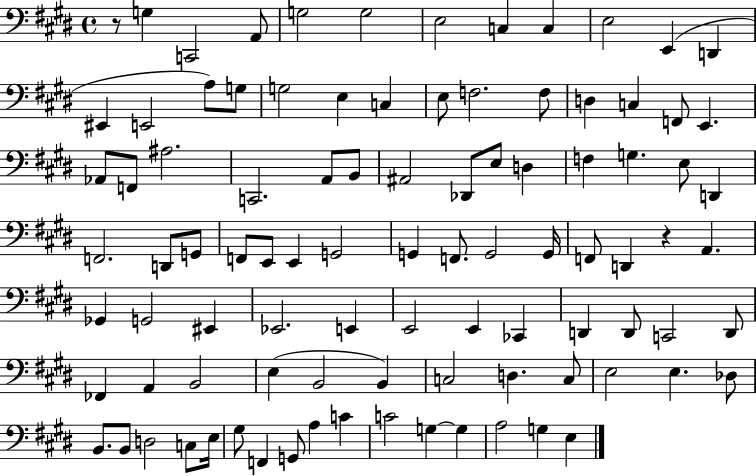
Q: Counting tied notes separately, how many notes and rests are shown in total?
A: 95